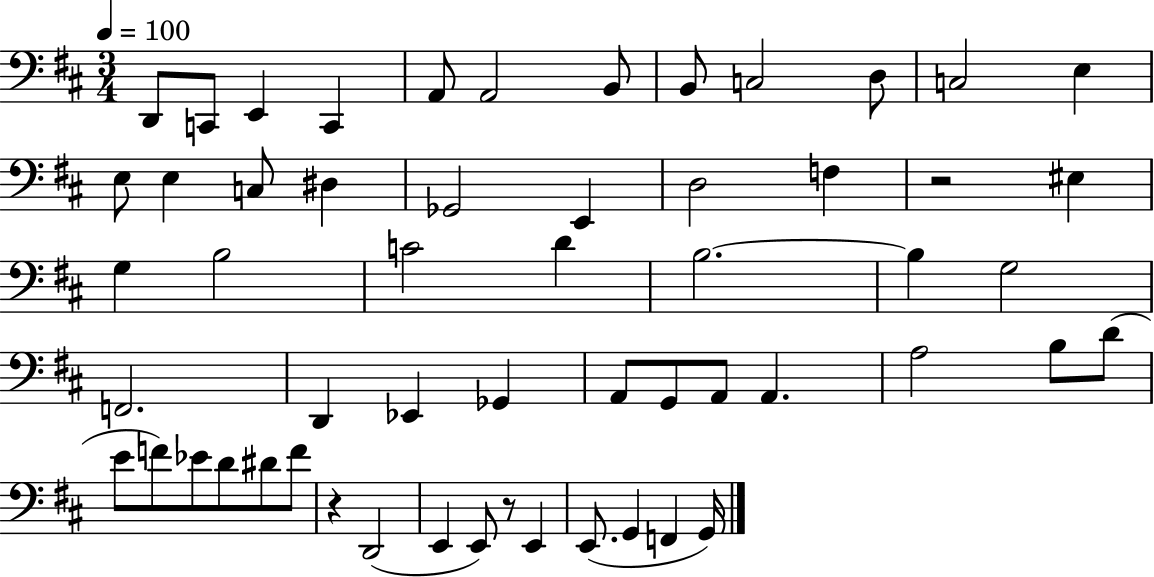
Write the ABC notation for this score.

X:1
T:
M:3/4
L:1/8
Q:1/4=100
K:D clef=bass
D,, =C,, E,,2 =C,,2 | A,, A,,4 B,, | B,, =C,4 D, | =C,4 E,2 |
E, E,2 =C, ^D,2 | _G,,4 E,,2 | D,4 =F,2 | z4 ^E,2 |
G,2 B,4 | =C4 D2 | B,6- | B,2 G,4 |
=F,,6 | D,,2 _E,,2 _G,,2 | A,, G,, A,, A,,3 | A,4 B, (D |
E =F) _E D ^D =F | z2 (D,,4 | E,,2 E,,) z E,,2 | (E,,3/2 G,,2 =F,,2 G,,/2) |]